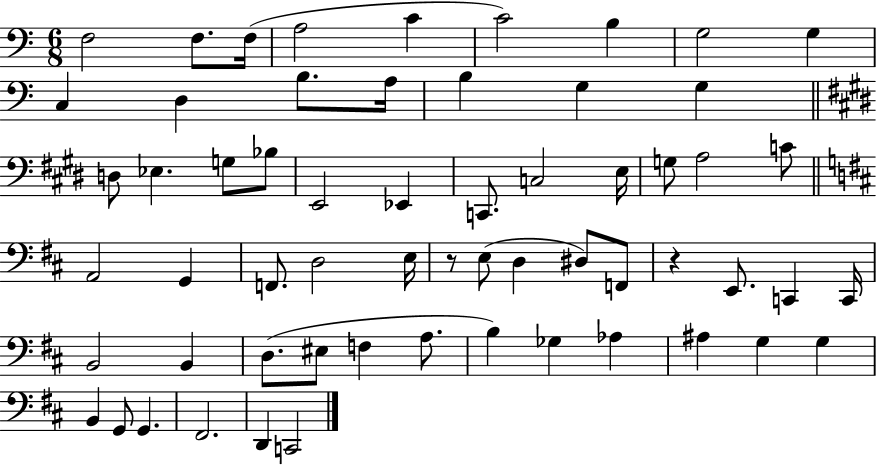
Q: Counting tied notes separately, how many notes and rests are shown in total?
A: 60